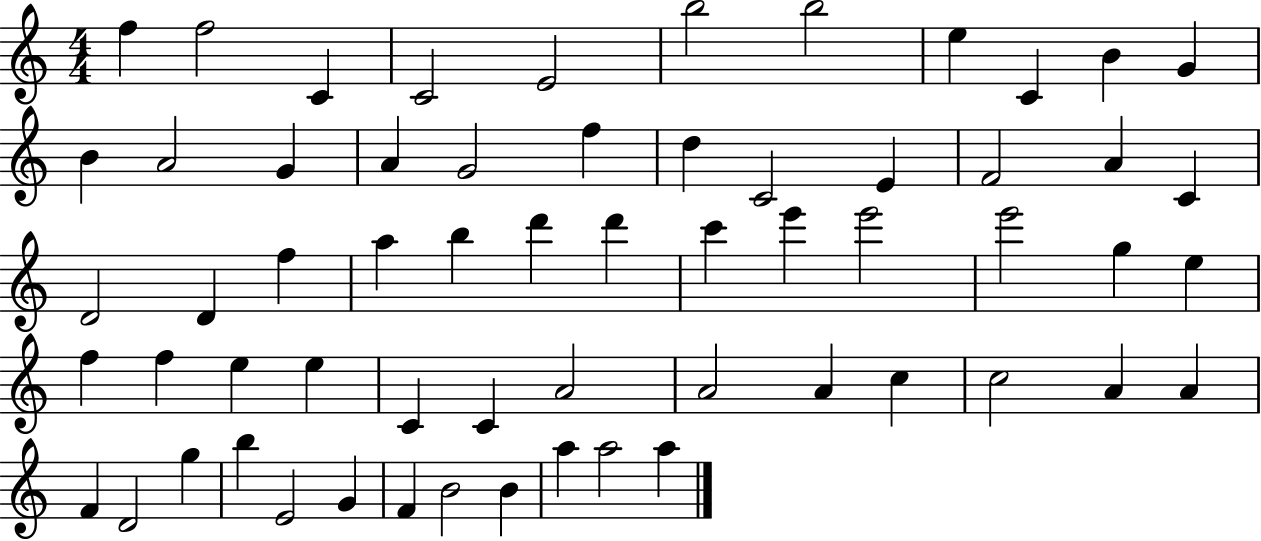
{
  \clef treble
  \numericTimeSignature
  \time 4/4
  \key c \major
  f''4 f''2 c'4 | c'2 e'2 | b''2 b''2 | e''4 c'4 b'4 g'4 | \break b'4 a'2 g'4 | a'4 g'2 f''4 | d''4 c'2 e'4 | f'2 a'4 c'4 | \break d'2 d'4 f''4 | a''4 b''4 d'''4 d'''4 | c'''4 e'''4 e'''2 | e'''2 g''4 e''4 | \break f''4 f''4 e''4 e''4 | c'4 c'4 a'2 | a'2 a'4 c''4 | c''2 a'4 a'4 | \break f'4 d'2 g''4 | b''4 e'2 g'4 | f'4 b'2 b'4 | a''4 a''2 a''4 | \break \bar "|."
}